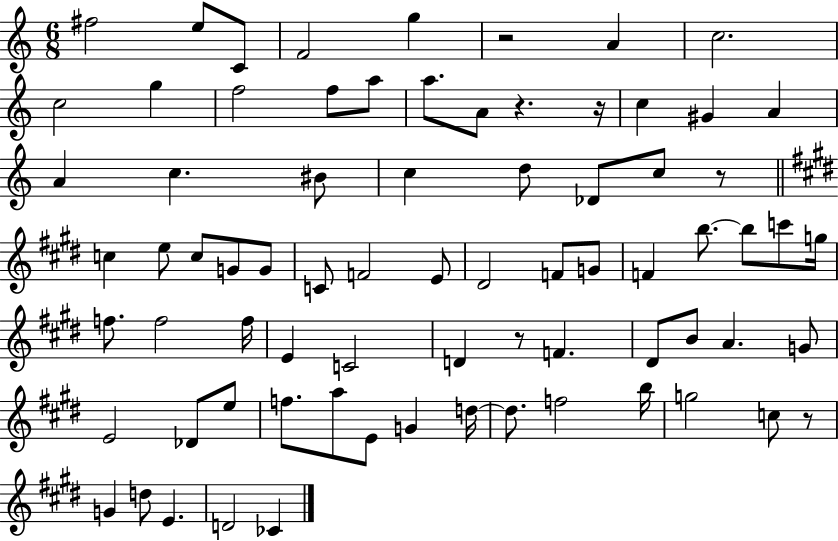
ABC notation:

X:1
T:
M:6/8
L:1/8
K:C
^f4 e C | F4 g2 | z4 A2 | c6 |
c4 g2 | f4 f a | a3/2 A z3 z/2 | c2 ^G2 A2 |
A2 c3 ^B | c2 d _D c z ||
K:E
=c2 e =c =G =G | =C =F4 E | D4 =F =G | =F2 b3/2- b =c' =g/2 |
=f3/2 =f4 =f/2 | E2 =C4 | =D2 z =F3 | D B A3 =G |
E4 _D e | =f3/2 a E =G2 =d/2- | =d3/2 =f4 b/2 | =g4 =c z |
=G2 =d E3 | =D4 _C2 |]